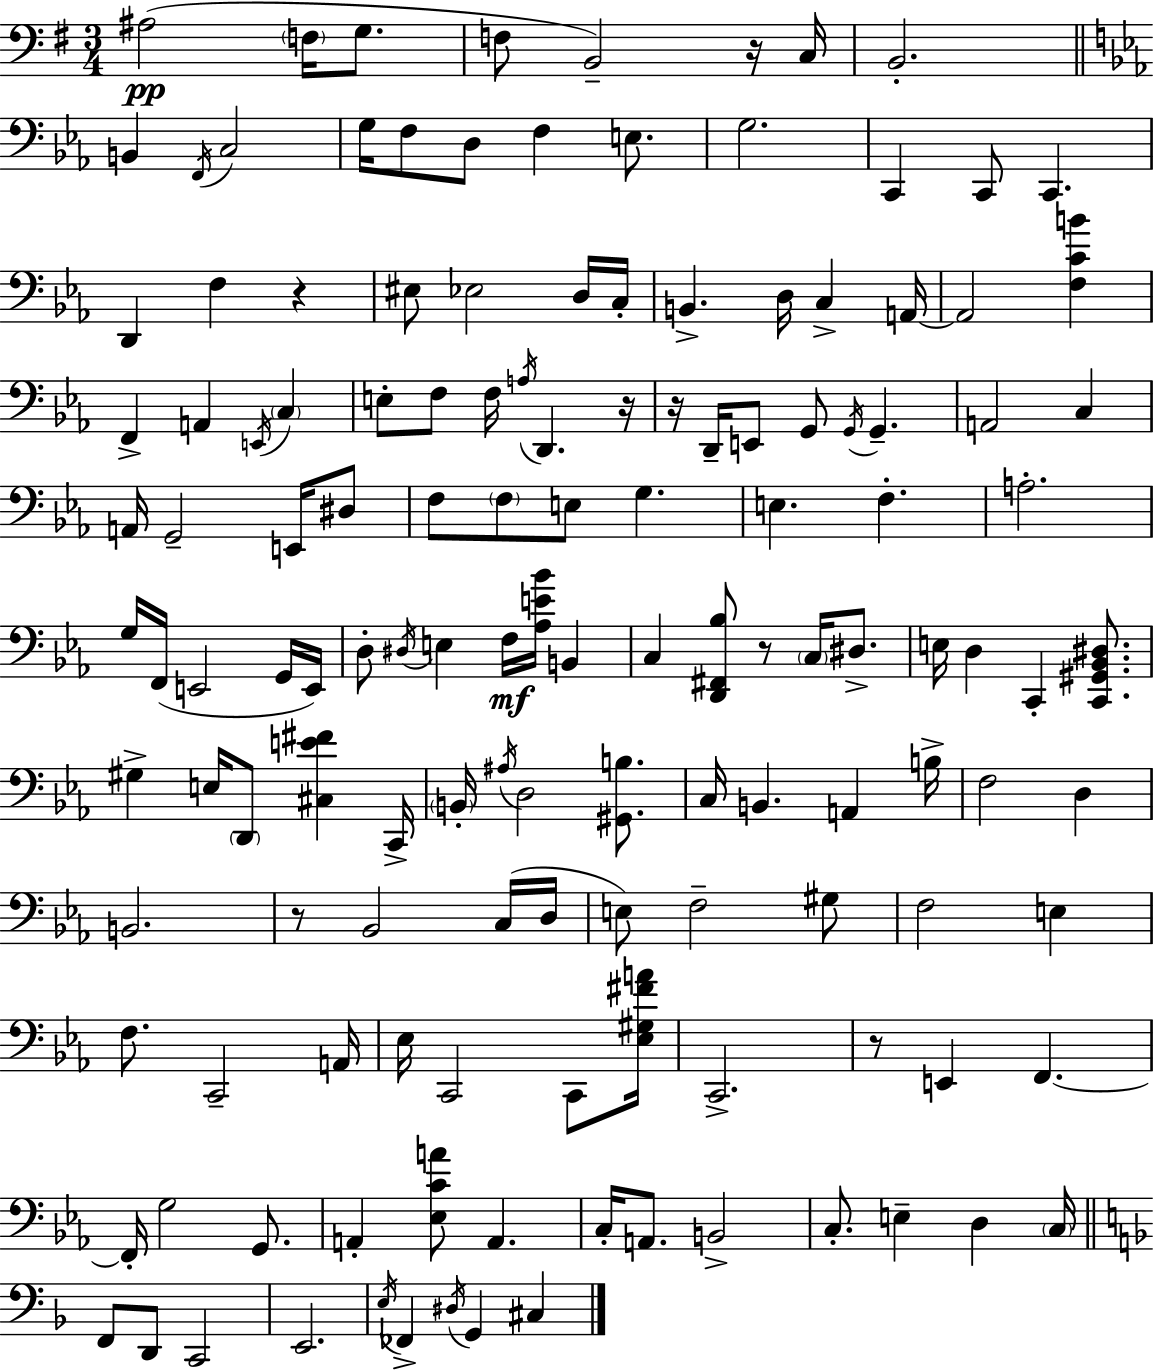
A#3/h F3/s G3/e. F3/e B2/h R/s C3/s B2/h. B2/q {F2/s} C3/h G3/s F3/e D3/e F3/q E3/e. G3/h. C2/q C2/e C2/q. D2/q F3/q R/q E#3/e Eb3/h D3/s C3/s B2/q. D3/s C3/q A2/s A2/h [F3,C4,B4]/q F2/q A2/q {E2/s} C3/q E3/e F3/e F3/s {A3/s} D2/q. R/s R/s D2/s E2/e G2/e {G2/s} G2/q. A2/h C3/q A2/s G2/h E2/s D#3/e F3/e F3/e E3/e G3/q. E3/q. F3/q. A3/h. G3/s F2/s E2/h G2/s E2/s D3/e {D#3/s} E3/q F3/s [Ab3,E4,Bb4]/s B2/q C3/q [D2,F#2,Bb3]/e R/e C3/s D#3/e. E3/s D3/q C2/q [C2,G#2,Bb2,D#3]/e. G#3/q E3/s D2/e [C#3,E4,F#4]/q C2/s B2/s {A#3/s} D3/h [G#2,B3]/e. C3/s B2/q. A2/q B3/s F3/h D3/q B2/h. R/e Bb2/h C3/s D3/s E3/e F3/h G#3/e F3/h E3/q F3/e. C2/h A2/s Eb3/s C2/h C2/e [Eb3,G#3,F#4,A4]/s C2/h. R/e E2/q F2/q. F2/s G3/h G2/e. A2/q [Eb3,C4,A4]/e A2/q. C3/s A2/e. B2/h C3/e. E3/q D3/q C3/s F2/e D2/e C2/h E2/h. {E3/s} Fb2/q {D#3/s} G2/q C#3/q